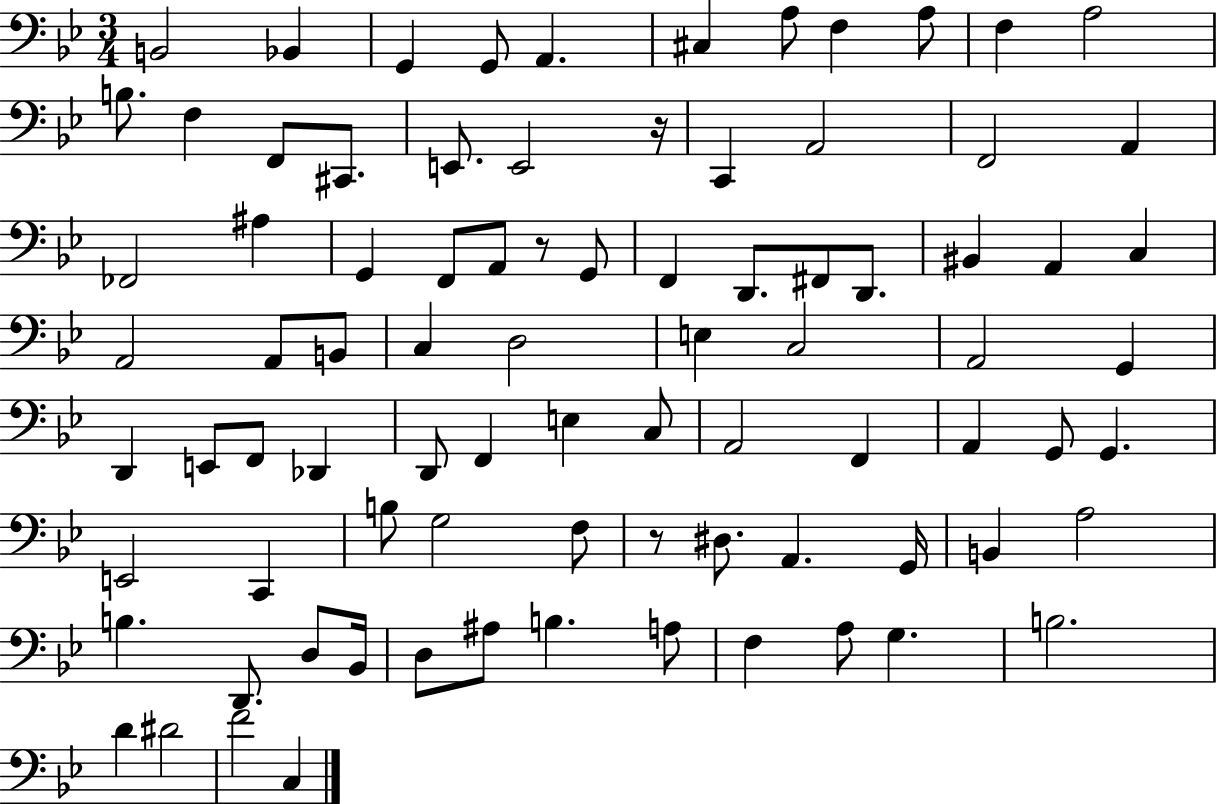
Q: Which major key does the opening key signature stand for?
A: Bb major